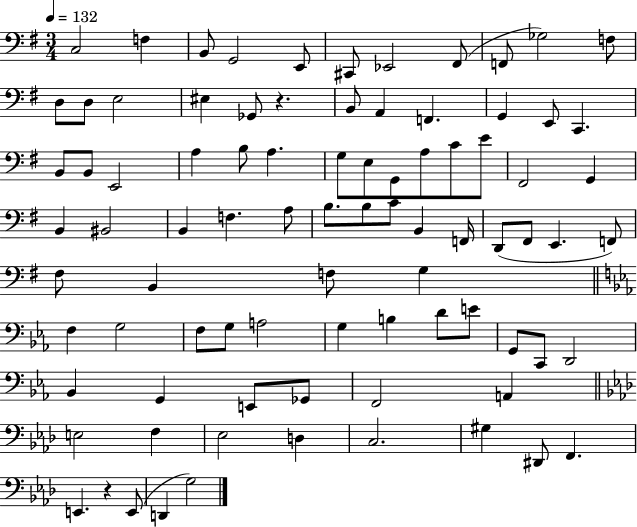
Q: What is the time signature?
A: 3/4